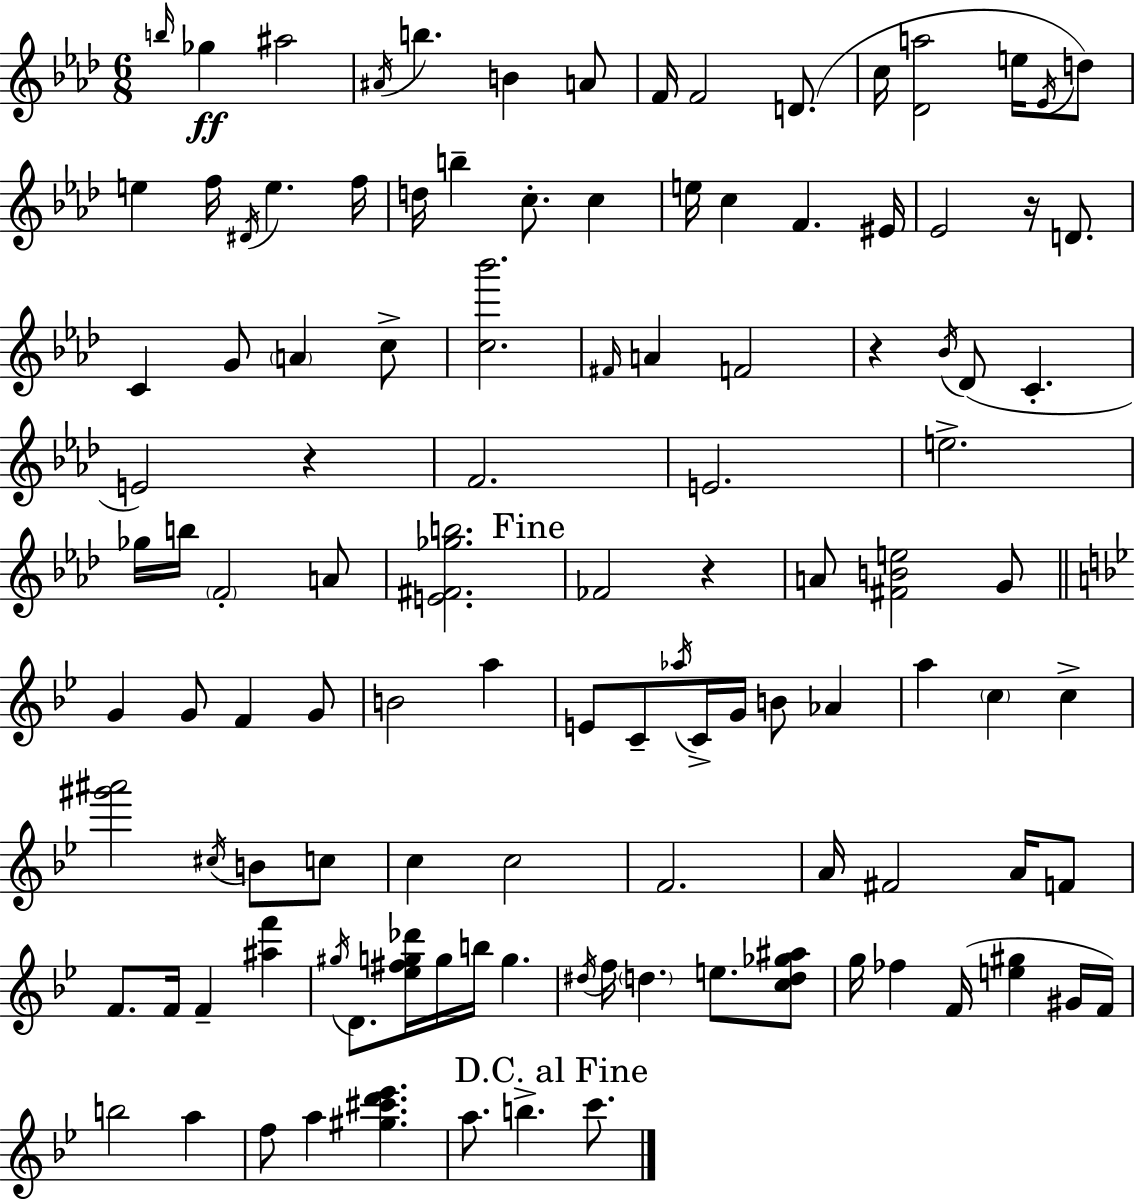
{
  \clef treble
  \numericTimeSignature
  \time 6/8
  \key aes \major
  \grace { b''16 }\ff ges''4 ais''2 | \acciaccatura { ais'16 } b''4. b'4 a'8 | f'16 f'2 d'8.( | c''16 <des' a''>2 e''16 \acciaccatura { ees'16 } d''8) | \break e''4 f''16 \acciaccatura { dis'16 } e''4. f''16 | d''16 b''4-- c''8.-. c''4 | e''16 c''4 f'4. eis'16 | ees'2 r16 d'8. | \break c'4 g'8 \parenthesize a'4 c''8-> | <c'' bes'''>2. | \grace { fis'16 } a'4 f'2 | r4 \acciaccatura { bes'16 }( des'8 c'4.-. | \break e'2) r4 | f'2. | e'2. | e''2.-> | \break ges''16 b''16 \parenthesize f'2-. a'8 | <e' fis' ges'' b''>2. | \once \override Score.RehearsalMark.break-visibility = #begin-of-line-invisible \once \override Score.RehearsalMark.self-alignment-X = #RIGHT \mark "Fine" fes'2 r4 | a'8 <fis' b' e''>2 g'8 | \break \bar "||" \break \key bes \major g'4 g'8 f'4 g'8 | b'2 a''4 | e'8 c'8-- \acciaccatura { aes''16 } c'16-> g'16 b'8 aes'4 | a''4 \parenthesize c''4 c''4-> | \break <gis''' ais'''>2 \acciaccatura { cis''16 } b'8 c''8 | c''4 c''2 | f'2. | a'16 fis'2 a'16 f'8 | \break f'8. f'16 f'4-- <ais'' f'''>4 | \acciaccatura { gis''16 } d'8. <ees'' fis'' g'' des'''>16 g''16 b''16 g''4. | \acciaccatura { dis''16 } f''16 \parenthesize d''4. e''8. <c'' d'' ges'' ais''>8 | g''16 fes''4 f'16( <e'' gis''>4 gis'16 f'16) | \break b''2 a''4 | f''8 a''4 <gis'' cis''' d''' ees'''>4. | a''8. b''4.-> c'''8. | \once \override Score.RehearsalMark.break-visibility = #begin-of-line-invisible \once \override Score.RehearsalMark.self-alignment-X = #RIGHT \mark "D.C. al Fine" \bar "|."
}